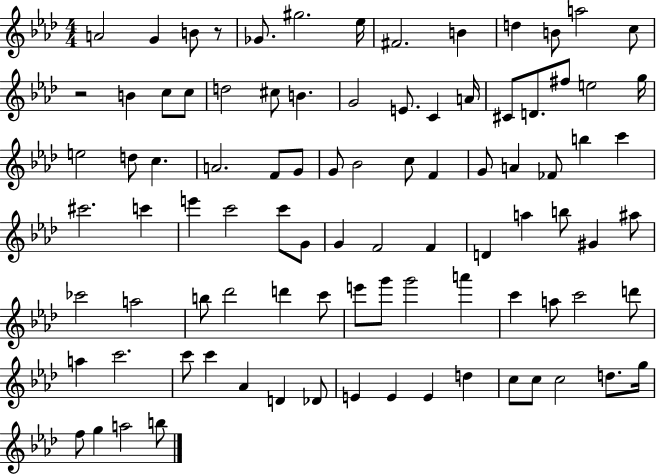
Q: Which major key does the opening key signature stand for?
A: Ab major